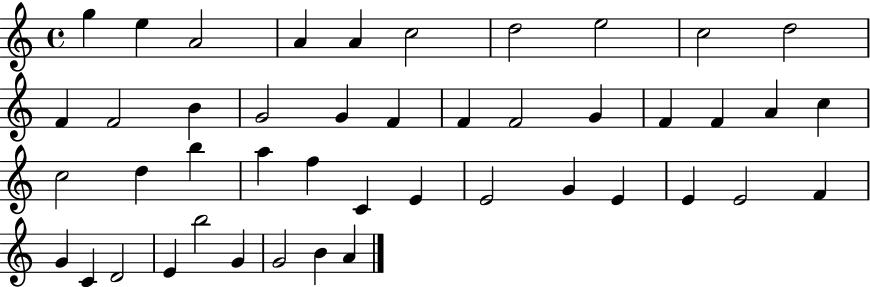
{
  \clef treble
  \time 4/4
  \defaultTimeSignature
  \key c \major
  g''4 e''4 a'2 | a'4 a'4 c''2 | d''2 e''2 | c''2 d''2 | \break f'4 f'2 b'4 | g'2 g'4 f'4 | f'4 f'2 g'4 | f'4 f'4 a'4 c''4 | \break c''2 d''4 b''4 | a''4 f''4 c'4 e'4 | e'2 g'4 e'4 | e'4 e'2 f'4 | \break g'4 c'4 d'2 | e'4 b''2 g'4 | g'2 b'4 a'4 | \bar "|."
}